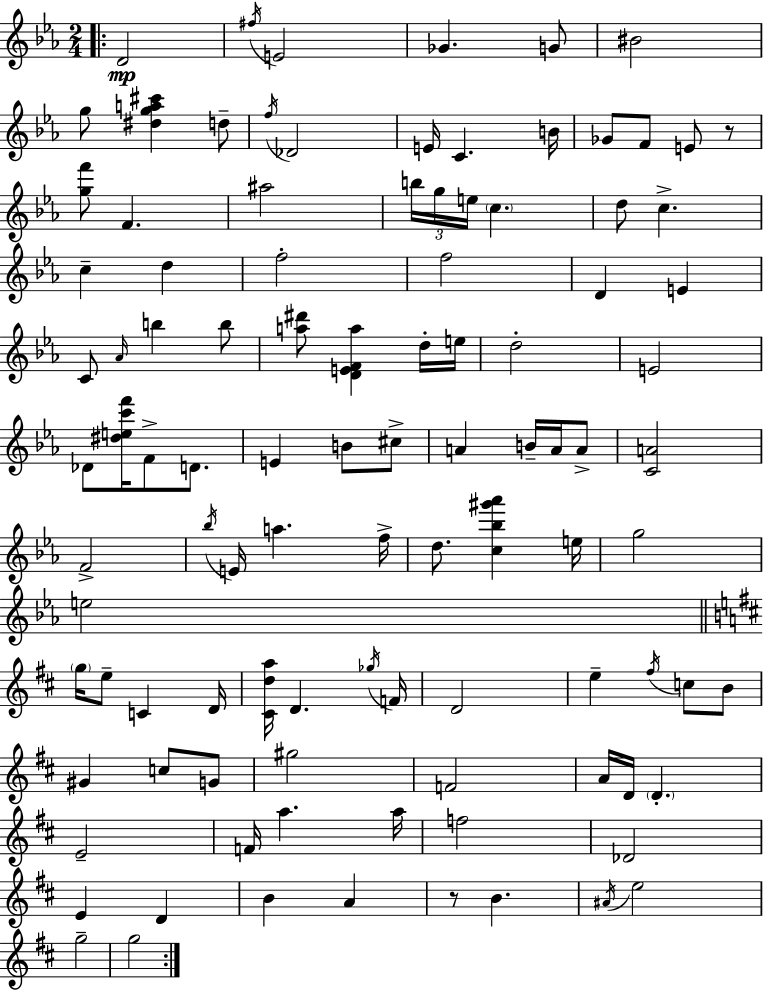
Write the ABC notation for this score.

X:1
T:
M:2/4
L:1/8
K:Cm
|: !mp!D4 | {/^f/2} =E4 | _G3 =G | ^B4 |
g [^dg=a^c']2 !tenuto!=d | {/f/2} _D4 | =E/2 C3 =B/2 | _G F =E z |
[gf'] F3 | ^a4 | (3=b/2 g/2 =e/2 c3 | d !accent!c3 |
!tenuto!c2 d2 | .f4 | f4 | D2 =E2 |
C {A/2} =b2 =b | [=a^d'] [=D=EF=a]2 .=d/2 =e/2 | .d4 | =E4 |
_D [^d=ec'f']/2 !accent!F =D3/2 | =E2 =B !accent!^c | =A2 !tenuto!=B/2 =A/2 !accent!=A | [C=A]4 |
!accent!F4 | {/b/2} =E/2 =a3 !accent!f/2 | d3/2 [cb^g'a']2 =e/2 | g4 |
=e4 ||
K:Bm
g/2 !tenuto!e =C2 D/2 | [Cda]/2 D3 {/_g/2} =F/2 | D4 | !tenuto!e2 {/f/2} =c B |
^G2 =c =G | ^g4 | =F4 | A/2 D/2 .D3 |
!tenuto!E4 | =F/2 a3 a/2 | =f4 | _D4 |
E2 D2 | B2 A2 | z B3 | {/^A/2} e4 |
!tenuto!g4 | g4 :|